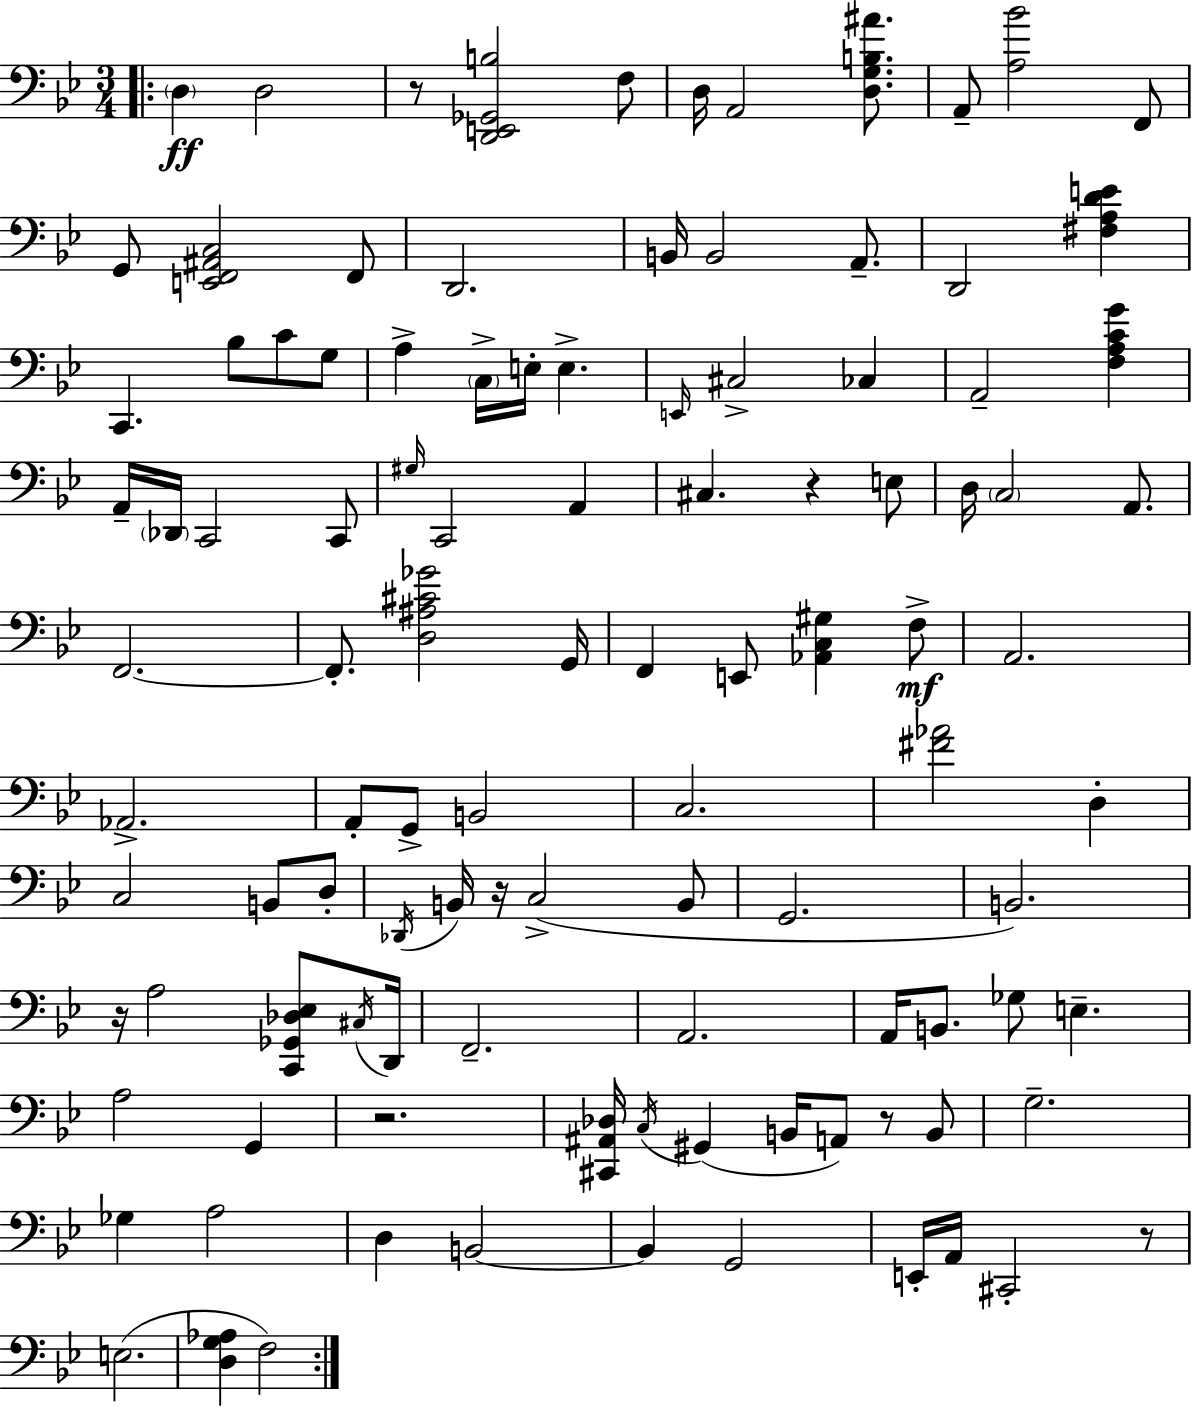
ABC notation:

X:1
T:
M:3/4
L:1/8
K:Bb clef=bass
|: !ff!D,2 D,4 | z [D,,=E,,_G,,=B,]4 F, | D,/2 A,,4 [D,G,=B,^A]3/2 | !tenuto!A,, [A,B]4 F,, |
G,, [=E,,F,,^A,,C,]4 F,, | D,,6 | =B,,/2 =B,,4 !tenuto!A,,3/2 | D,,4 [^F,A,D=E]2 |
C,,3 B, C G, | !accent!A,2 !accent!C,/2 .=E,/2 !accent!=E,3 | {=E,,/2} !accent!^C,4 _C,2 | !tenuto!A,,4 [F,A,CG]2 |
!tenuto!A,,/2 _D,,/2 C,,4 C,, | {^G,/2} C,,4 A,,2 | ^C,3 z2 =E, | D,/2 C,4 A,,3/2 |
F,,6- | .F,,3/2 [D,^A,^C_G]4 =G,,/2 | F,,2 =E,, [_A,,C,^G,]2 !mf!!accent!F, | A,,6 |
!accent!_A,,6 | .A,, !accent!G,, =B,,4 | C,6 | [^F_A]4 .D,2 |
C,4 =B,, .D, | {/_D,,/2} =B,,/2 z/2 (!accent!C,4 =B,, | G,,6 | =B,,6) |
z/2 A,4 [C,,_G,,_D,E,] {/^C,/2} =D,,/2 | !tenuto!F,,6 | A,,6 | A,,/2 =B,,3/2 _G, !tenuto!=E,3 |
A,4 G,,2 | z6 | [^C,,^A,,_D,]/2 {/=C,/2} (^G,,2 =B,,/2 =A,,) z =B,, | !tenuto!G,6 |
_G,2 A,4 | D,2 =B,,4- | =B,,2 G,,4 | .=E,,/2 A,,/2 .^C,,4 z |
(=E,6 | [D,G,_A,]2 F,4) :|